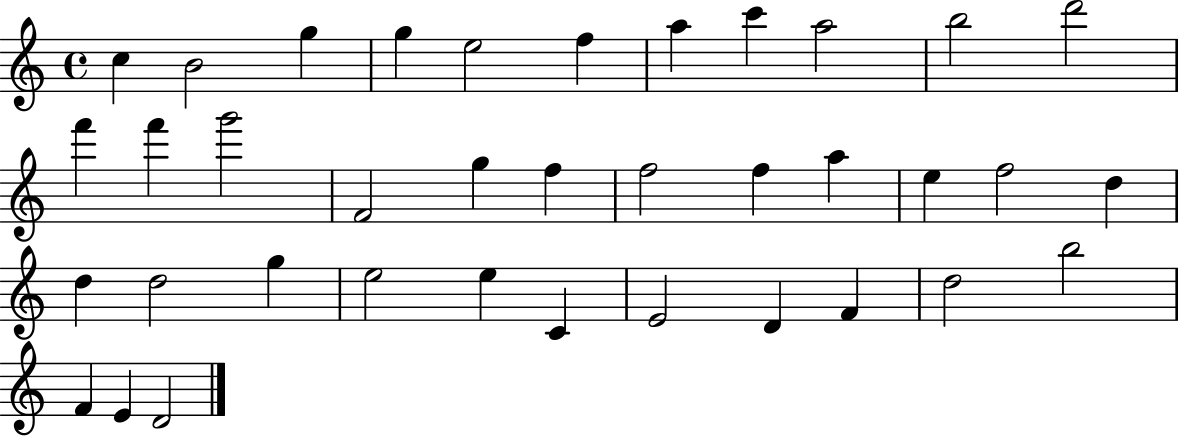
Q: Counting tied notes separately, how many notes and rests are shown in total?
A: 37